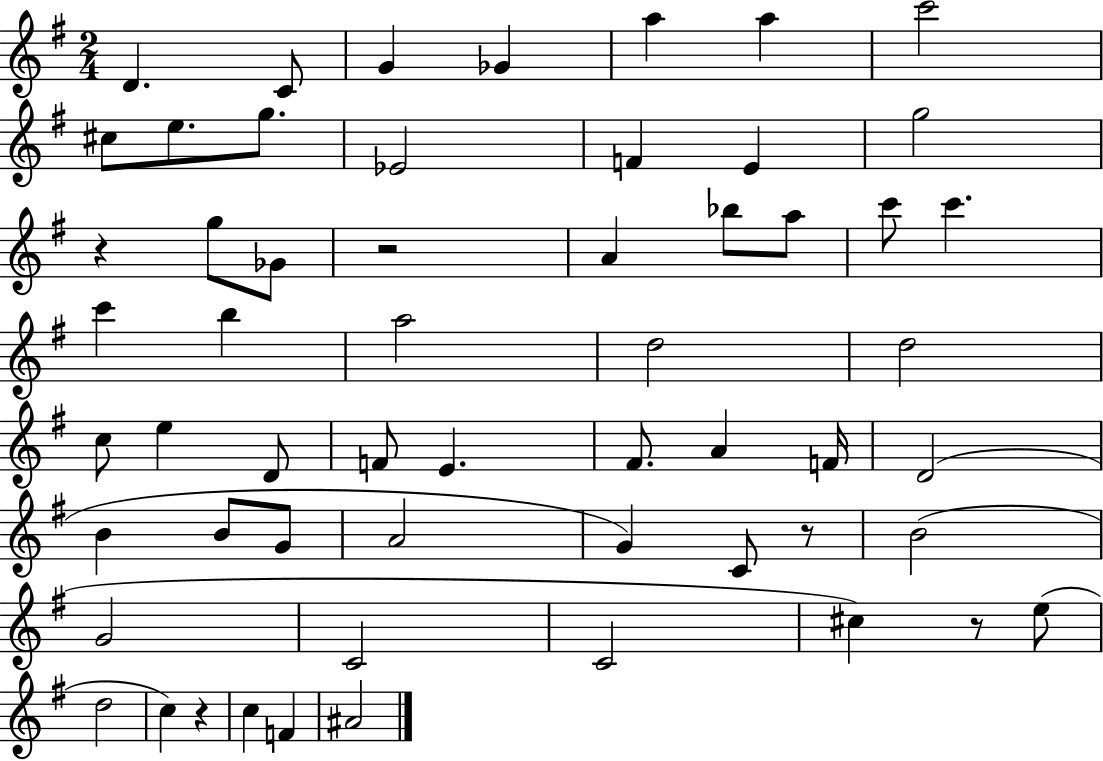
D4/q. C4/e G4/q Gb4/q A5/q A5/q C6/h C#5/e E5/e. G5/e. Eb4/h F4/q E4/q G5/h R/q G5/e Gb4/e R/h A4/q Bb5/e A5/e C6/e C6/q. C6/q B5/q A5/h D5/h D5/h C5/e E5/q D4/e F4/e E4/q. F#4/e. A4/q F4/s D4/h B4/q B4/e G4/e A4/h G4/q C4/e R/e B4/h G4/h C4/h C4/h C#5/q R/e E5/e D5/h C5/q R/q C5/q F4/q A#4/h